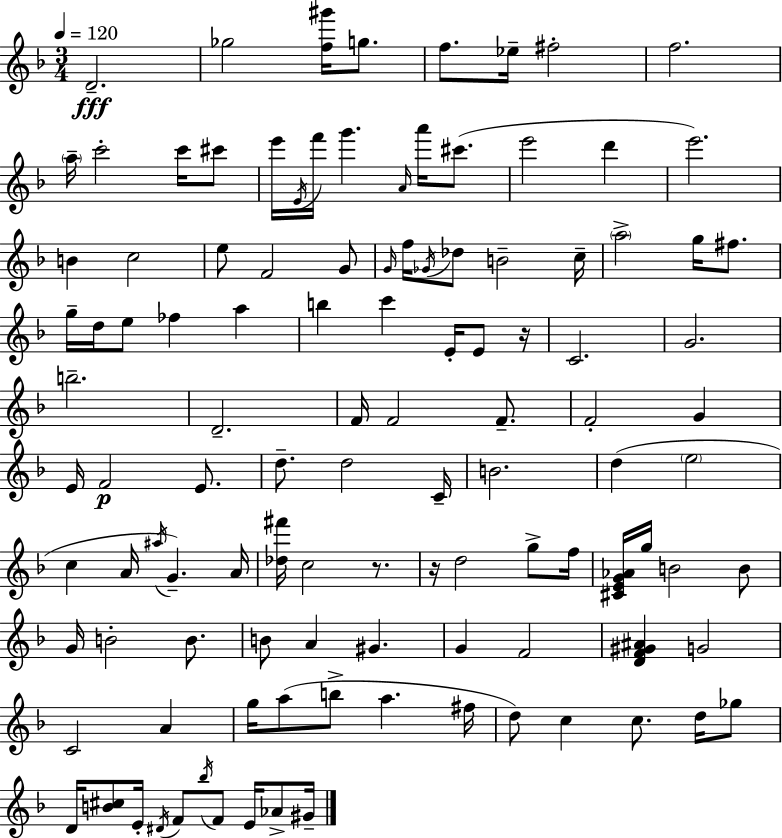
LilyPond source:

{
  \clef treble
  \numericTimeSignature
  \time 3/4
  \key d \minor
  \tempo 4 = 120
  d'2.--\fff | ges''2 <f'' gis'''>16 g''8. | f''8. ees''16-- fis''2-. | f''2. | \break \parenthesize a''16-- c'''2-. c'''16 cis'''8 | e'''16 \acciaccatura { e'16 } f'''16 g'''4. \grace { a'16 } a'''16 cis'''8.( | e'''2 d'''4 | e'''2.) | \break b'4 c''2 | e''8 f'2 g'8 | \grace { g'16 } f''16 \acciaccatura { ges'16 } des''8 b'2-- c''16-- | \parenthesize a''2-> g''16 fis''8. | \break g''16-- d''16 e''8 fes''4 a''4 | b''4 c'''4 e'16-. e'8 r16 | c'2. | g'2. | \break b''2.-- | d'2.-- | f'16 f'2 f'8.-- | f'2-. g'4 | \break e'16 f'2\p e'8. | d''8.-- d''2 c'16-- | b'2. | d''4( \parenthesize e''2 | \break c''4 a'16 \acciaccatura { ais''16 } g'4.--) a'16 | <des'' fis'''>16 c''2 r8. | r16 d''2 g''8-> f''16 | <cis' e' g' aes'>16 g''16 b'2 b'8 | \break g'16 b'2-. b'8. | b'8 a'4 gis'4. | g'4 f'2 | <d' f' gis' ais'>4 g'2 | \break c'2 a'4 | g''16 a''8( b''8-> a''4. fis''16 | d''8) c''4 c''8. d''16 ges''8 | d'16 <b' cis''>8 e'16-. \acciaccatura { dis'16 } f'8 \acciaccatura { bes''16 } f'8 e'16 aes'8-> gis'16-- | \break \bar "|."
}